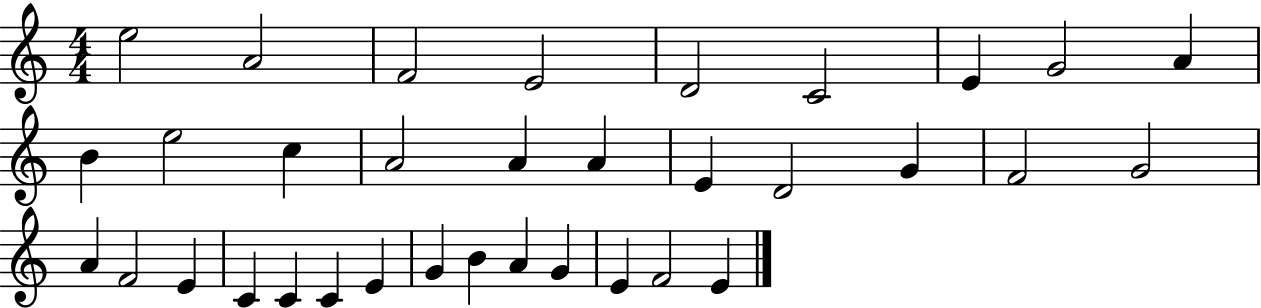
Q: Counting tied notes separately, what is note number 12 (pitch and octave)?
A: C5